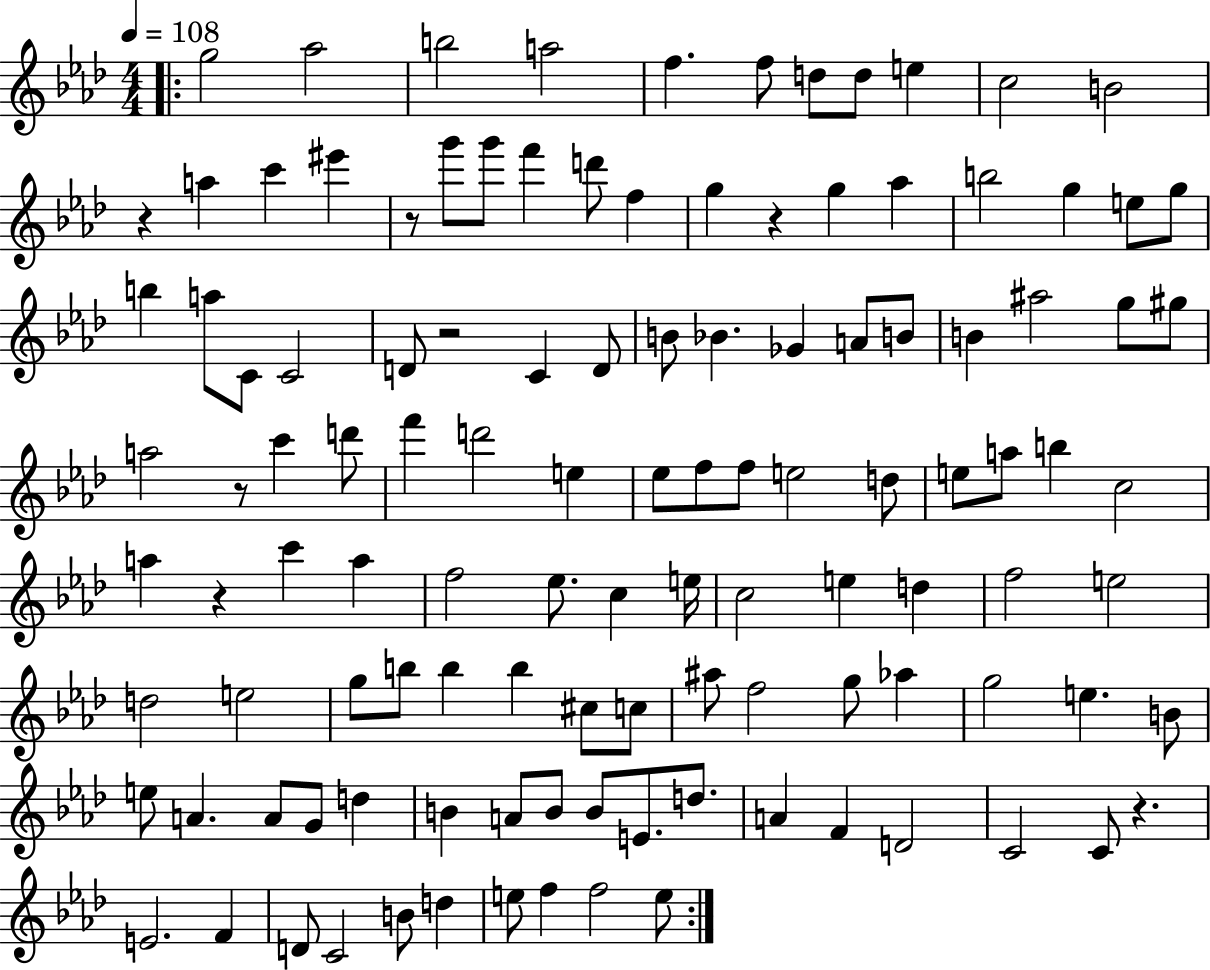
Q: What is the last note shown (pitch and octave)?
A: E5